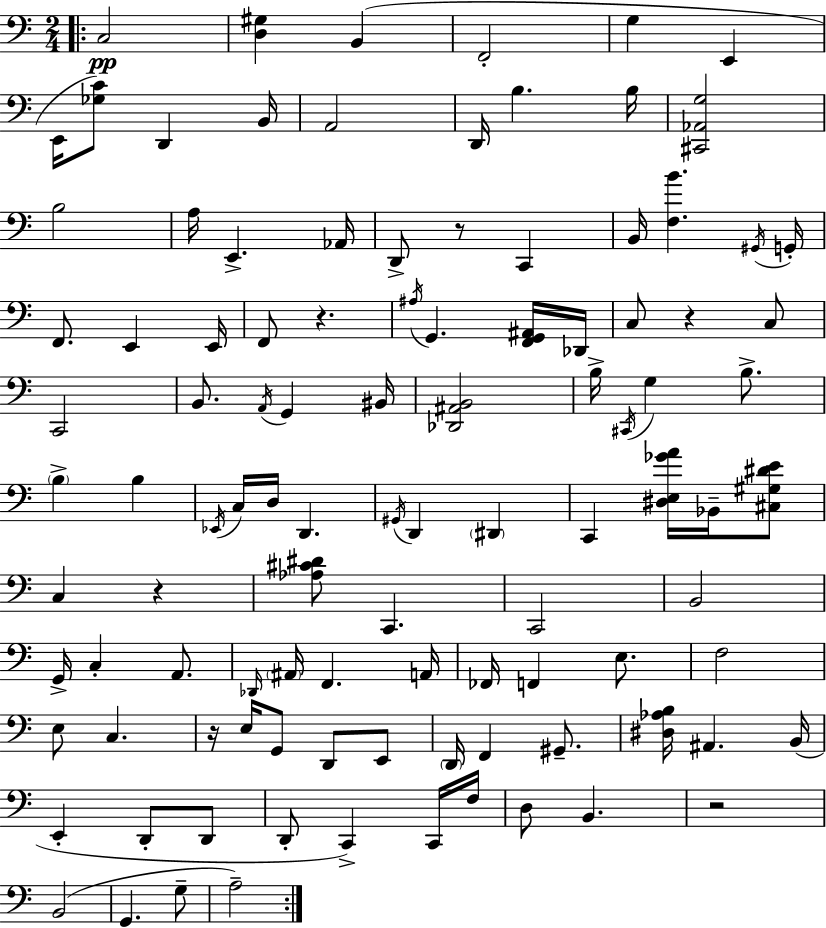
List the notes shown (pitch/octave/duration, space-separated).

C3/h [D3,G#3]/q B2/q F2/h G3/q E2/q E2/s [Gb3,C4]/e D2/q B2/s A2/h D2/s B3/q. B3/s [C#2,Ab2,G3]/h B3/h A3/s E2/q. Ab2/s D2/e R/e C2/q B2/s [F3,B4]/q. {G#2/s} G2/s F2/e. E2/q E2/s F2/e R/q. {A#3/s} G2/q. [F2,G2,A#2]/s Db2/s C3/e R/q C3/e C2/h B2/e. {A2/s} G2/q B#2/s [Db2,A#2,B2]/h B3/s {C#2/s} G3/q B3/e. B3/q B3/q {Eb2/s} C3/s D3/s D2/q. {G#2/s} D2/q D#2/q C2/q [D#3,E3,Gb4,A4]/s Bb2/s [C#3,G#3,D#4,E4]/e C3/q R/q [Ab3,C#4,D#4]/e C2/q. C2/h B2/h G2/s C3/q A2/e. {Db2/s} A#2/s F2/q. A2/s Fb2/s F2/q E3/e. F3/h E3/e C3/q. R/s E3/s G2/e D2/e E2/e D2/s F2/q G#2/e. [D#3,Ab3,B3]/s A#2/q. B2/s E2/q D2/e D2/e D2/e C2/q C2/s F3/s D3/e B2/q. R/h B2/h G2/q. G3/e A3/h